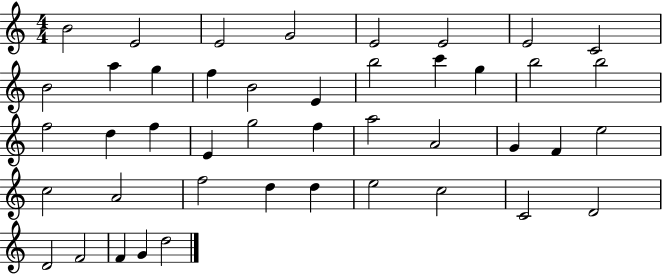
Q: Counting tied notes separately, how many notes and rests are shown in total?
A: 44